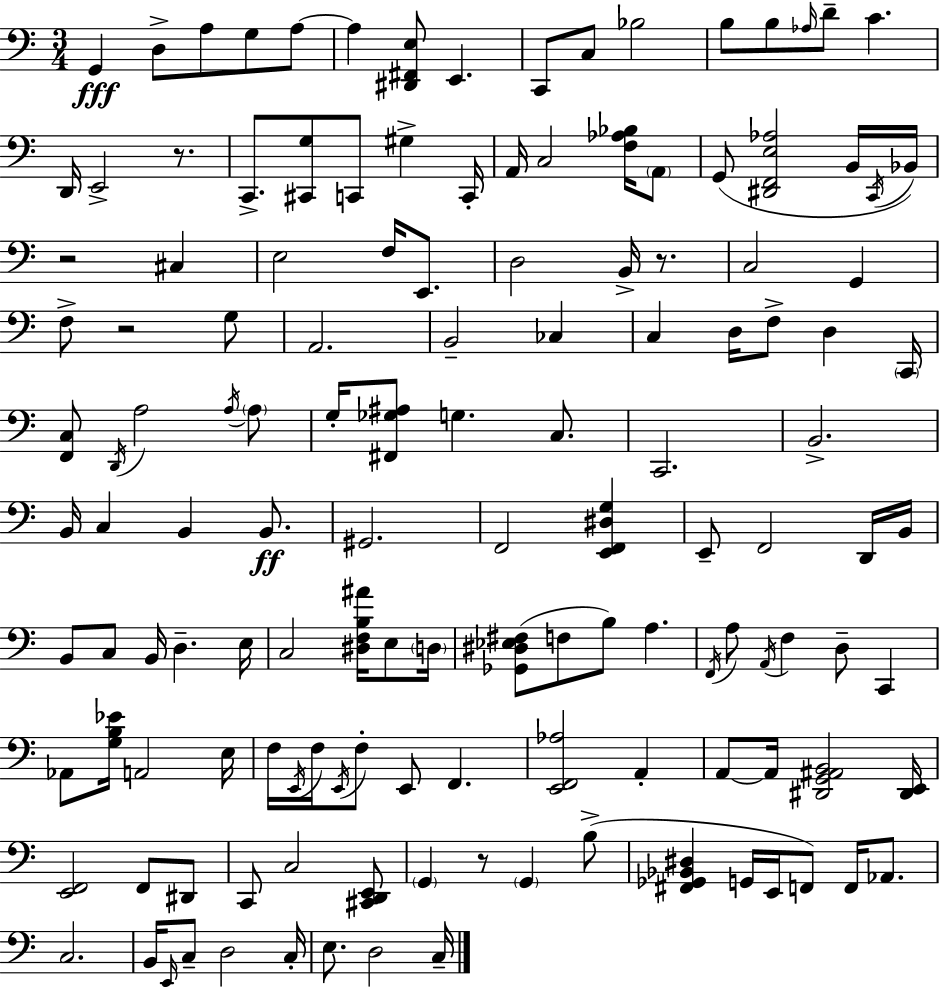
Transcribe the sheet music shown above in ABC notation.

X:1
T:
M:3/4
L:1/8
K:C clef=bass
!fff!G,,2 !accent!D, A, G, A,- | A,2 [^D,,^F,,E,] E,,3 | C,, C, _B,4 | B, B, {_A,/2} !tenuto!D C3 |
D,,/2 !accent!E,,4 z3/2 | !accent!C,,3/2 [^C,,G,] =C,, !accent!^G,2 .=C,,/2 | A,,/2 C,4 [F,_A,_B,]/2 =A,, | (G,, [^D,,F,,E,_A,]4 B,,/2 {/C,,/2} _B,,/2) |
z4 ^C,2 | E,4 F,/2 E,,3/2 | D,4 !accent!B,,/2 z3/2 | C,4 G,,2 |
!accent!F, z4 G, | A,,6 | !tenuto!B,,4 _C,2 | C,2 D,/2 !accent!F, D,2 C,,/2 |
[F,,C,] {/D,,/2} A,4 {/A,/2} A, | .G,/2 [^F,,_G,^A,] =G,3 C,3/2 | C,,6 | !accent!B,,6 |
B,,/2 C,2 B,,2 !ff!B,,3/2 | ^G,,6 | F,,4 [E,,F,,^D,G,]2 | !tenuto!E,, F,,4 D,,/2 B,,/2 |
B,, C, B,,/2 !tenuto!D,3 E,/2 | C,4 [^D,F,B,^A]/2 E, =D,/2 | ([_G,,^D,_E,^F,] =F, B,) A,3 | {/F,,/2} A, {/A,,/2} F,2 !tenuto!D, C,,2 |
_A,, [G,B,_E]/2 =A,,4 =E,/2 | F,/2 {/E,,/2} F,/2 {/E,,/2} .F, E,, F,,3 | [E,,F,,_A,]4 .=A,,2 | A,,- A,,/2 [^D,,G,,^A,,B,,]4 [^D,,E,,]/2 |
[E,,F,,]4 F,, ^D,, | C,, C,4 [^C,,D,,E,,] | G,,2 z G,,2 (!accent!B, | [^F,,_G,,_B,,^D,]2 =G,,/2 E,,/2 =F,,) =F,,/2 _A,,3/2 |
C,6 | B,,/2 {E,,/2} !tenuto!C, D,4 .C,/2 | E,3/2 D,4 !tenuto!C,/2 |]